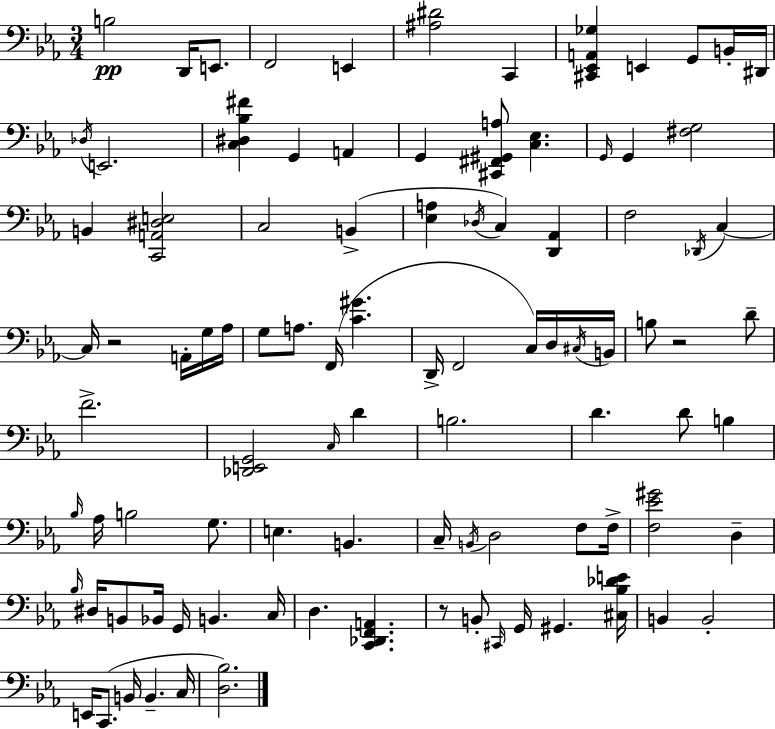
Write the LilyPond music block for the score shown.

{
  \clef bass
  \numericTimeSignature
  \time 3/4
  \key c \minor
  b2\pp d,16 e,8. | f,2 e,4 | <ais dis'>2 c,4 | <cis, ees, a, ges>4 e,4 g,8 b,16-. dis,16 | \break \acciaccatura { des16 } e,2. | <c dis bes fis'>4 g,4 a,4 | g,4 <cis, fis, gis, a>8 <c ees>4. | \grace { g,16 } g,4 <fis g>2 | \break b,4 <c, a, dis e>2 | c2 b,4->( | <ees a>4 \acciaccatura { des16 } c4) <d, aes,>4 | f2 \acciaccatura { des,16 } c4~ | \break c16 r2 a,16-. g16 aes16 | g8 a8. f,16( <c' gis'>4. | d,16-> f,2 c16) d16 \acciaccatura { cis16 } b,16 | b8 r2 d'8-- | \break f'2.-> | <des, e, g,>2 \grace { c16 } d'4 | b2. | d'4. d'8 b4 | \break \grace { bes16 } aes16 b2 g8. | e4. b,4. | c16-- \acciaccatura { b,16 } d2 f8 f16-> | <f ees' gis'>2 d4-- | \break \grace { bes16 } dis16 b,8 bes,16 g,16 b,4. c16 | d4. <c, des, f, a,>4. | r8 b,8-. \grace { cis,16 } g,16 gis,4. <cis bes des' e'>16 | b,4 b,2-. | \break e,16 c,8.( b,16 b,4.-- c16 | <d bes>2.) | \bar "|."
}